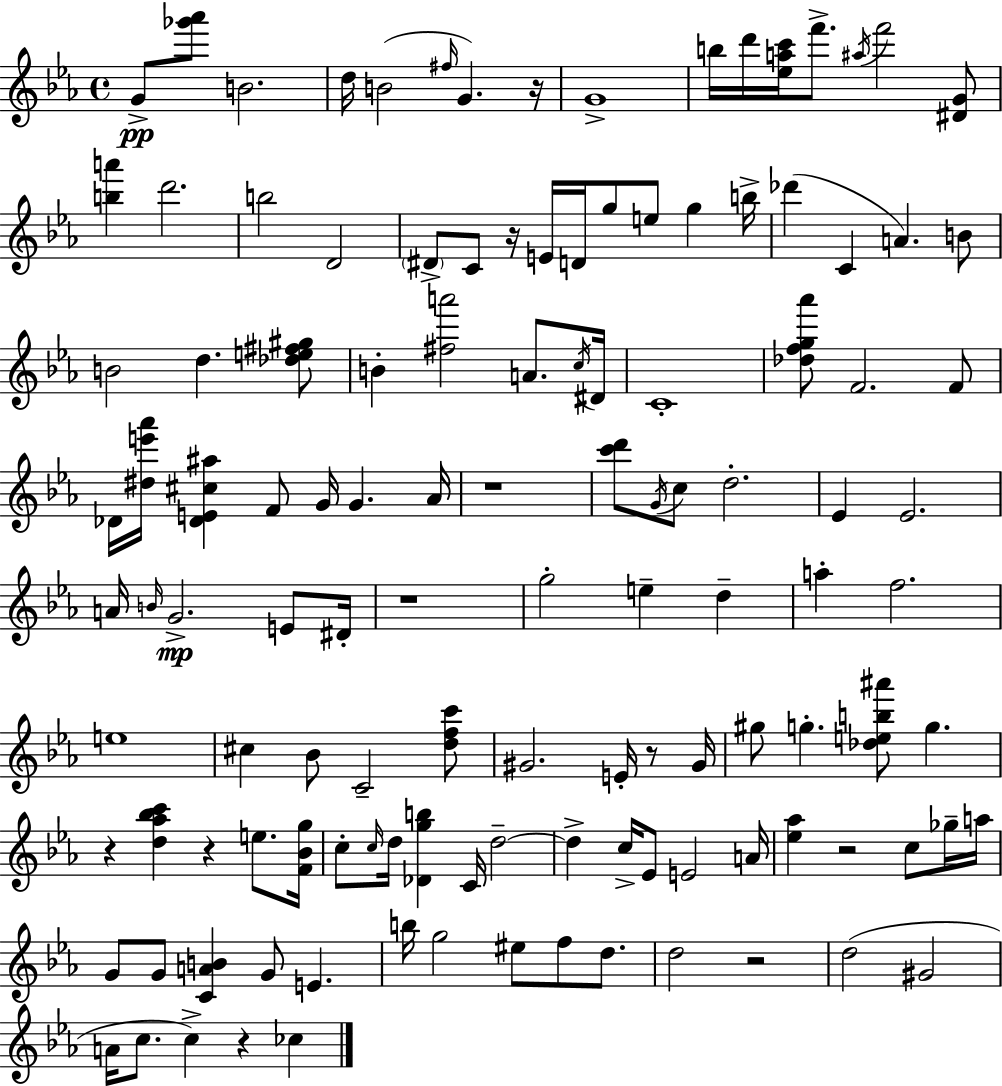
{
  \clef treble
  \time 4/4
  \defaultTimeSignature
  \key ees \major
  g'8->\pp <ges''' aes'''>8 b'2. | d''16 b'2( \grace { fis''16 } g'4.) r16 | g'1-> | b''16 d'''16 <ees'' a'' c'''>16 f'''8.-> \acciaccatura { ais''16 } f'''2 <dis' g'>8 | \break <b'' a'''>4 d'''2. | b''2 d'2 | \parenthesize dis'8-> c'8 r16 e'16 d'16 g''8 e''8 g''4 b''16-> | des'''4( c'4 a'4.) b'8 | \break b'2 d''4. <des'' e'' fis'' gis''>8 | b'4-. <fis'' a'''>2 a'8. \acciaccatura { c''16 } dis'16 | c'1-. | <des'' f'' g'' aes'''>8 f'2. f'8 | \break des'16 <dis'' e''' aes'''>16 <des' e' cis'' ais''>4 f'8 g'16 g'4. aes'16 | r1 | <c''' d'''>8 \acciaccatura { g'16 } c''8 d''2.-. | ees'4 ees'2. | \break a'16 \grace { b'16 } g'2.->\mp e'8 dis'16-. | r1 | g''2-. e''4-- d''4-- | a''4-. f''2. | \break e''1 | cis''4 bes'8 c'2-- <d'' f'' c'''>8 | gis'2. e'16-. r8 gis'16 | gis''8 g''4.-. <des'' e'' b'' ais'''>8 g''4. | \break r4 <d'' aes'' bes'' c'''>4 r4 e''8. <f' bes' g''>16 | c''8-. \grace { c''16 } d''16 <des' g'' b''>4 c'16 d''2--~ | d''4-> c''16-> ees'8 e'2 a'16 | <ees'' aes''>4 r2 c''8 ges''16-- a''16 | \break g'8 g'8 <c' a' b'>4 g'8 e'4. | b''16 g''2 eis''8 f''8 d''8. | d''2 r2 | d''2( gis'2 | \break a'16 c''8. c''4->) r4 ces''4 | \bar "|."
}